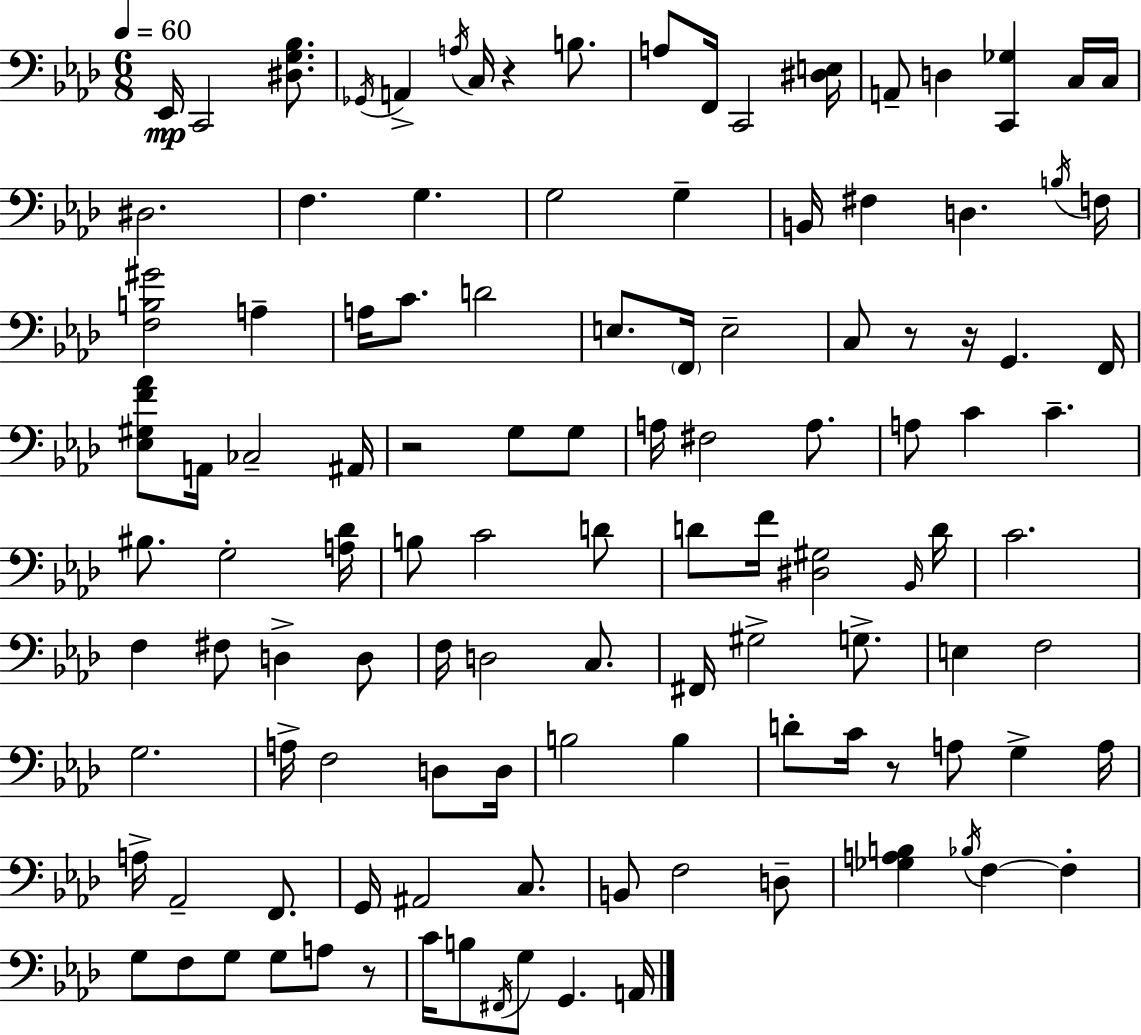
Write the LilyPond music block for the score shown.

{
  \clef bass
  \numericTimeSignature
  \time 6/8
  \key aes \major
  \tempo 4 = 60
  ees,16\mp c,2 <dis g bes>8. | \acciaccatura { ges,16 } a,4-> \acciaccatura { a16 } c16 r4 b8. | a8 f,16 c,2 <dis e>16 | a,8-- d4 <c, ges>4 c16 c16 | \break dis2. | f4. g4. | g2 g4-- | b,16 fis4 d4. \acciaccatura { b16 } f16 | \break <f b gis'>2 a4-- | a16 c'8. d'2 | e8. \parenthesize f,16 e2-- | c8 r8 r16 g,4. f,16 | \break <ees gis f' aes'>8 a,16 ces2-- ais,16 | r2 g8 g8 | a16 fis2 a8. | a8 c'4 c'4.-- | \break bis8. g2-. <a des'>16 | b8 c'2 d'8 | d'8 f'16 <dis gis>2 \grace { bes,16 } d'16 | c'2. | \break f4 fis8 d4-> d8 | f16 d2 c8. | fis,16 gis2-> g8.-> | e4 f2 | \break g2. | a16-> f2 d8 d16 | b2 b4 | d'8-. c'16 r8 a8 g4-> a16 | \break a16-> aes,2-- f,8. | g,16 ais,2 c8. | b,8 f2 d8-- | <ges a b>4 \acciaccatura { bes16 } f4~ f4-. | \break g8 f8 g8 g8 a8 r8 | c'16 b8 \acciaccatura { fis,16 } g8 g,4. a,16 | \bar "|."
}